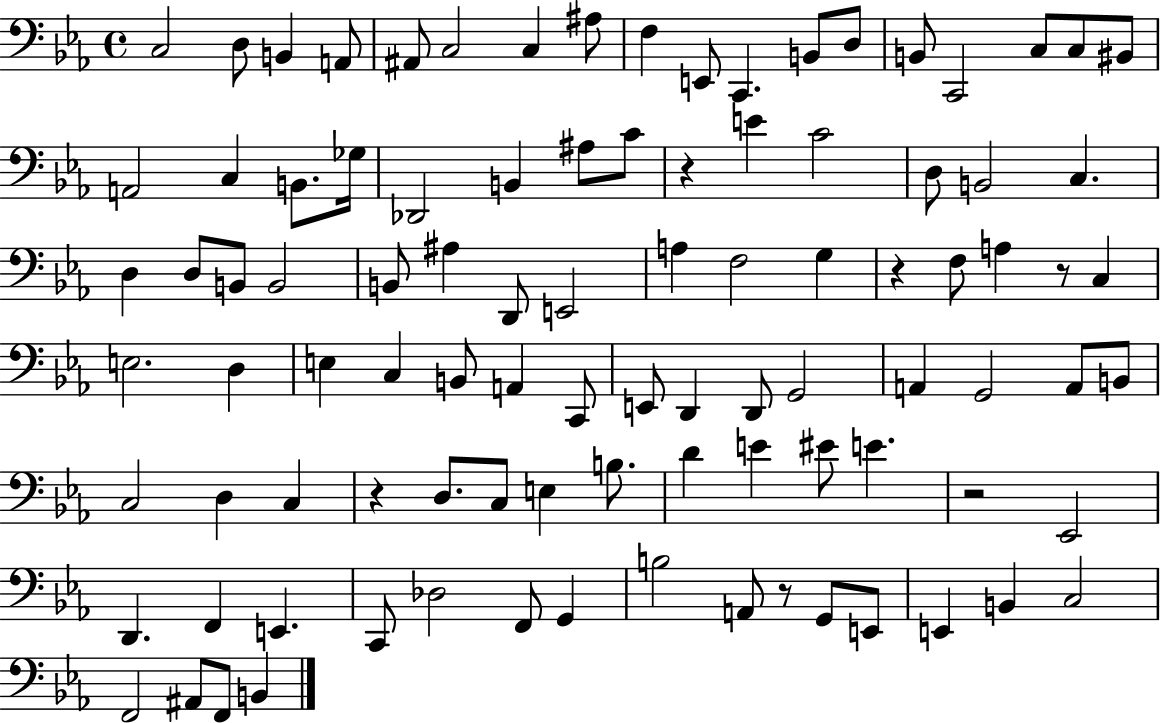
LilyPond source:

{
  \clef bass
  \time 4/4
  \defaultTimeSignature
  \key ees \major
  c2 d8 b,4 a,8 | ais,8 c2 c4 ais8 | f4 e,8 c,4. b,8 d8 | b,8 c,2 c8 c8 bis,8 | \break a,2 c4 b,8. ges16 | des,2 b,4 ais8 c'8 | r4 e'4 c'2 | d8 b,2 c4. | \break d4 d8 b,8 b,2 | b,8 ais4 d,8 e,2 | a4 f2 g4 | r4 f8 a4 r8 c4 | \break e2. d4 | e4 c4 b,8 a,4 c,8 | e,8 d,4 d,8 g,2 | a,4 g,2 a,8 b,8 | \break c2 d4 c4 | r4 d8. c8 e4 b8. | d'4 e'4 eis'8 e'4. | r2 ees,2 | \break d,4. f,4 e,4. | c,8 des2 f,8 g,4 | b2 a,8 r8 g,8 e,8 | e,4 b,4 c2 | \break f,2 ais,8 f,8 b,4 | \bar "|."
}